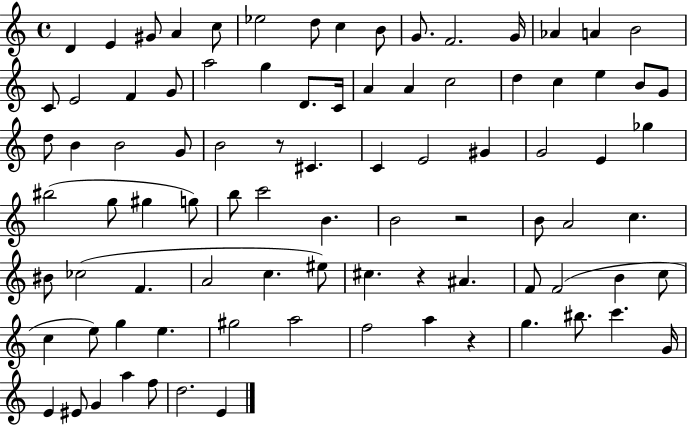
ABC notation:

X:1
T:
M:C
L:1/8
K:C
D2 E2 ^G A2 c | _e4 d c2 B | G3/2 F6 G/2 | _A2 =A2 B4 |
C E4 F2 G | a4 g2 D3/2 C/2 | A2 A2 c4 | d2 c2 e2 B G |
d B2 B4 G | B4 z ^C3 | C2 E4 ^G2 | G4 E2 _g2 |
(^b4 g ^g2 =g) | b c'4 B3 | B4 z4 | B A4 c3 |
^B (_c4 F3 | A4 c3 ^e) | ^c3 z2 ^A3 | F (F4 B2 c |
c2 e) g2 e3 | ^g4 a4 | f4 a2 z2 | g3 ^b3/2 c'3 G/2 |
E2 ^E G2 a2 f | d6 E2 |]